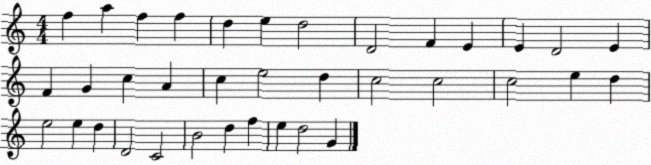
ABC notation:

X:1
T:
M:4/4
L:1/8
K:C
f2 a2 f2 f2 | d2 e2 d4 | D4 F2 E2 | E2 D4 E2 |
F2 G2 c2 A2 | c2 e4 d2 | c4 c4 | c4 e2 d2 |
e4 e2 d2 | D4 C4 | B4 d2 f2 | e2 d4 G2 |]